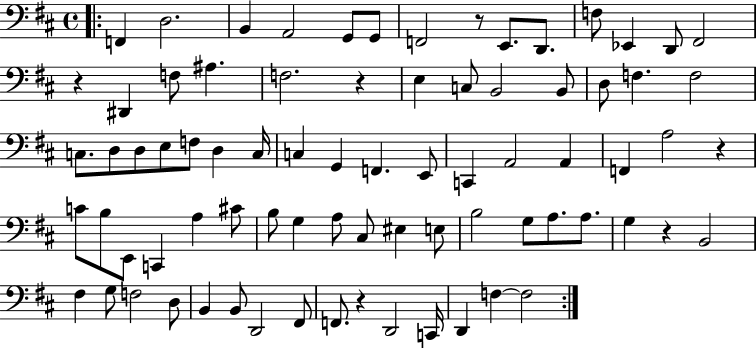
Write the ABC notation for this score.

X:1
T:
M:C
L:1/8
K:D clef=bass
|: =F,,2 D,6 | B,,2 A,,4 G,, G,, | =F,,4 z E,,3/2 D,,3/2 | =F, _E,,2 D,, ^F,,4 |
z2 ^D,,2 =F, ^A,3 | =F,6 z2 | E,2 =C, B,,4 B,, | D, =F,3 =F,4 |
=C,3/2 D, D, E, =F, D,2 =C,/2 | =C,2 G,,2 =F,,3 E,, | =C,,2 A,,4 A,,2 | =F,,2 A,4 z2 |
=C B, E,, =C,,2 A,2 ^C | B, G,2 A, C, ^E,2 =E, | B,4 G, A,3/2 A,3/2 | G,2 z2 B,,4 |
F,2 G, =F,4 D, | B,,2 B,, D,,4 F,, | =F,,3/2 z2 D,,4 =C,,/2 | D,,2 =F,2- =F,4 :|